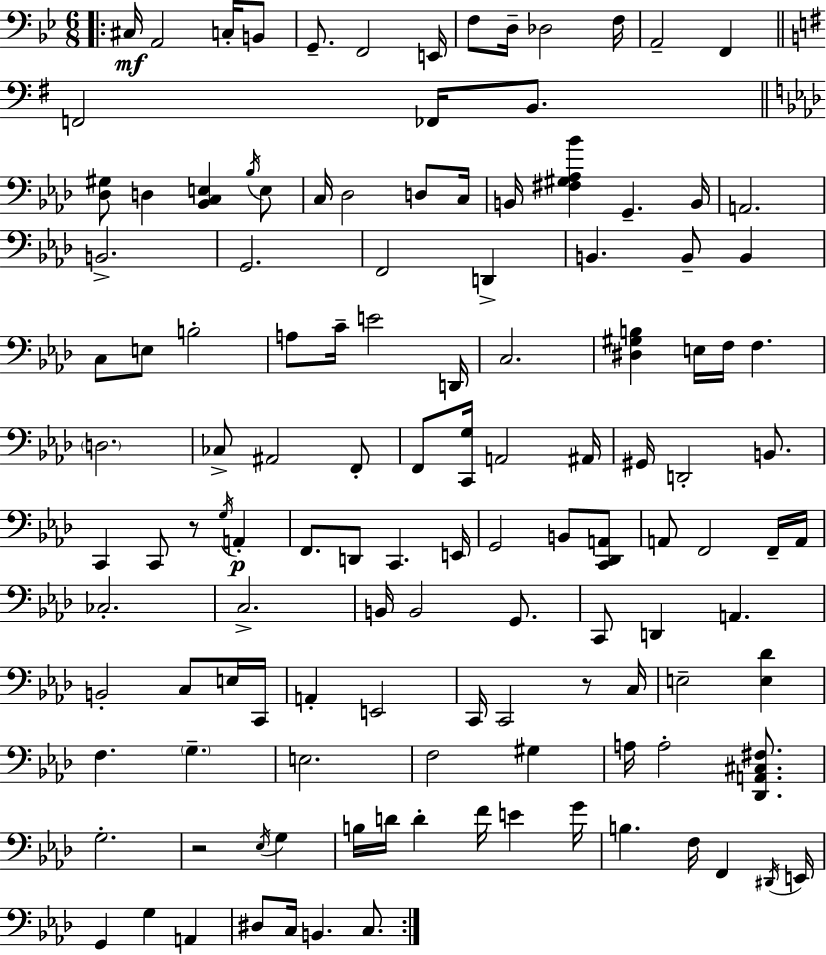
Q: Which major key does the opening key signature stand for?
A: Bb major